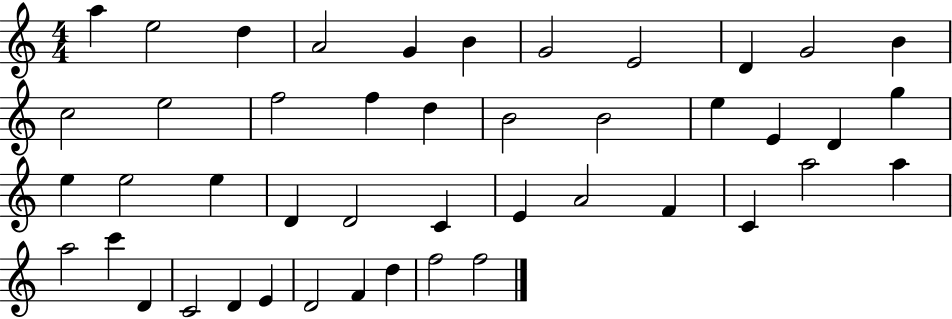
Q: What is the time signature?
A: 4/4